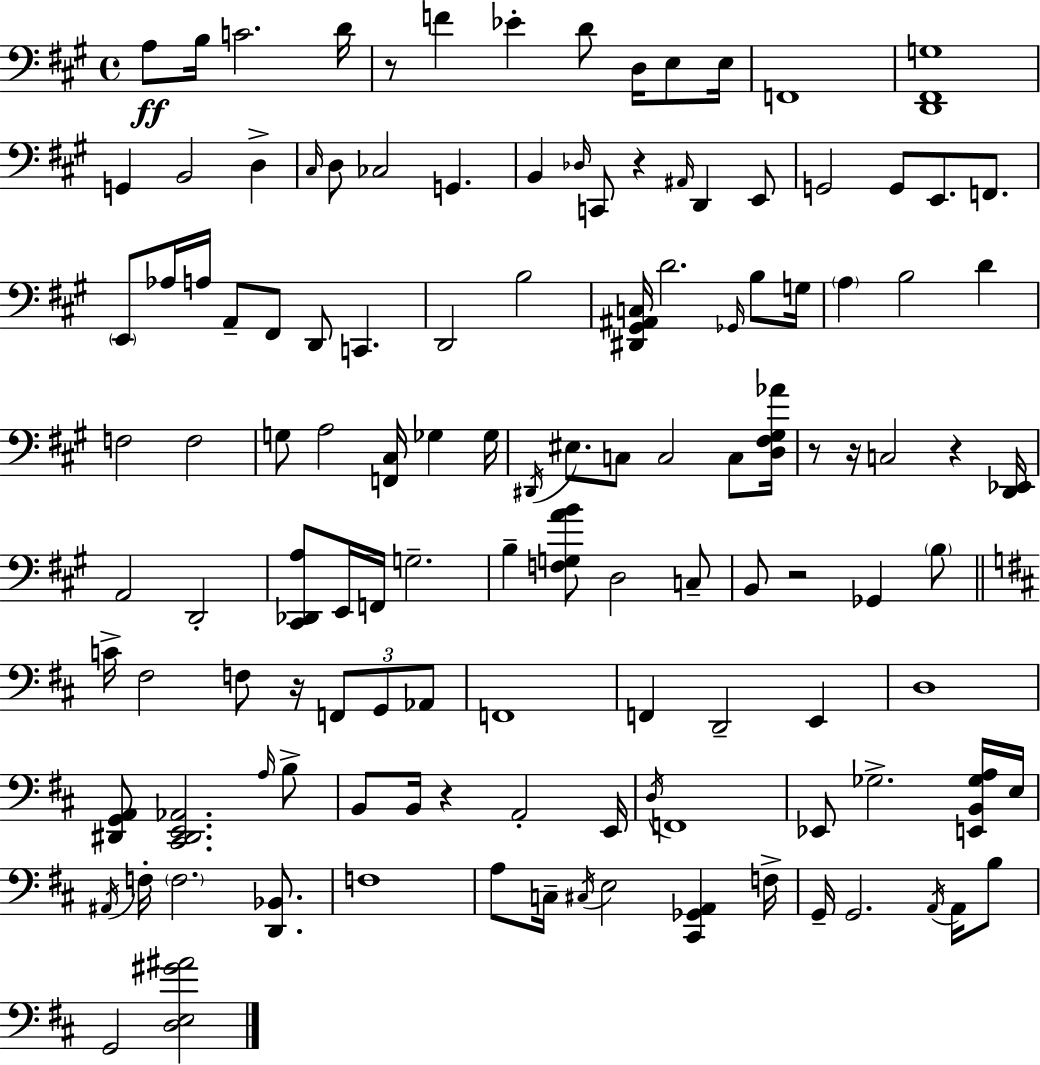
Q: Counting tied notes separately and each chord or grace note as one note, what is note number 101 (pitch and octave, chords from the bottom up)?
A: F3